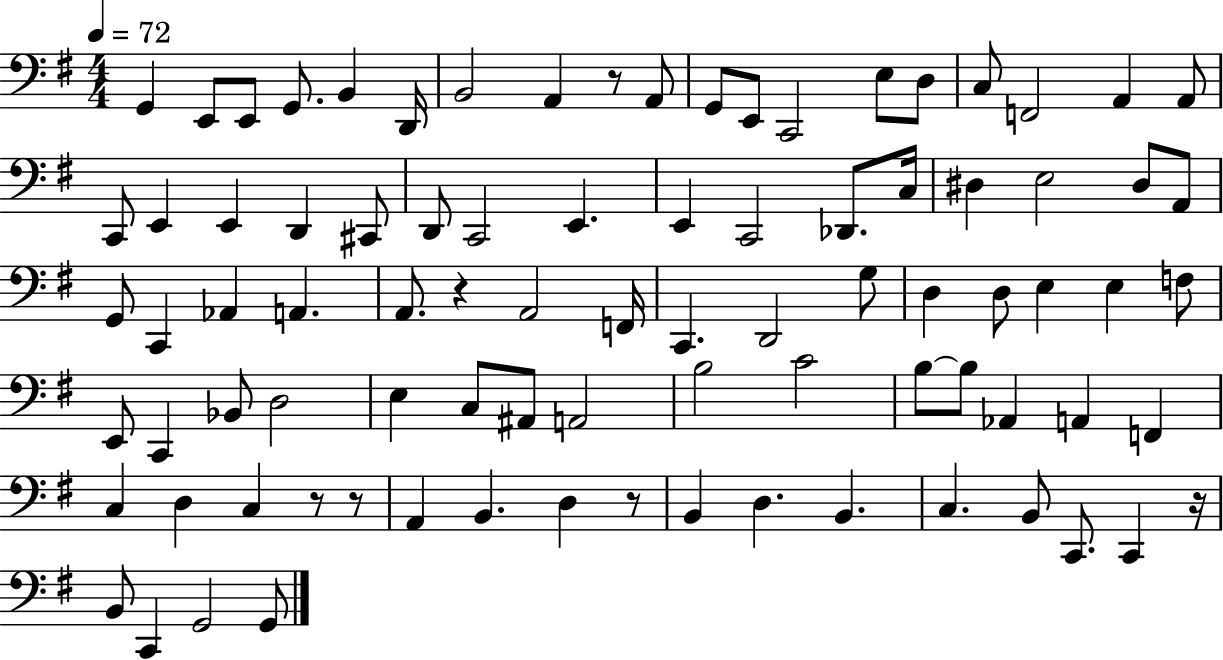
G2/q E2/e E2/e G2/e. B2/q D2/s B2/h A2/q R/e A2/e G2/e E2/e C2/h E3/e D3/e C3/e F2/h A2/q A2/e C2/e E2/q E2/q D2/q C#2/e D2/e C2/h E2/q. E2/q C2/h Db2/e. C3/s D#3/q E3/h D#3/e A2/e G2/e C2/q Ab2/q A2/q. A2/e. R/q A2/h F2/s C2/q. D2/h G3/e D3/q D3/e E3/q E3/q F3/e E2/e C2/q Bb2/e D3/h E3/q C3/e A#2/e A2/h B3/h C4/h B3/e B3/e Ab2/q A2/q F2/q C3/q D3/q C3/q R/e R/e A2/q B2/q. D3/q R/e B2/q D3/q. B2/q. C3/q. B2/e C2/e. C2/q R/s B2/e C2/q G2/h G2/e